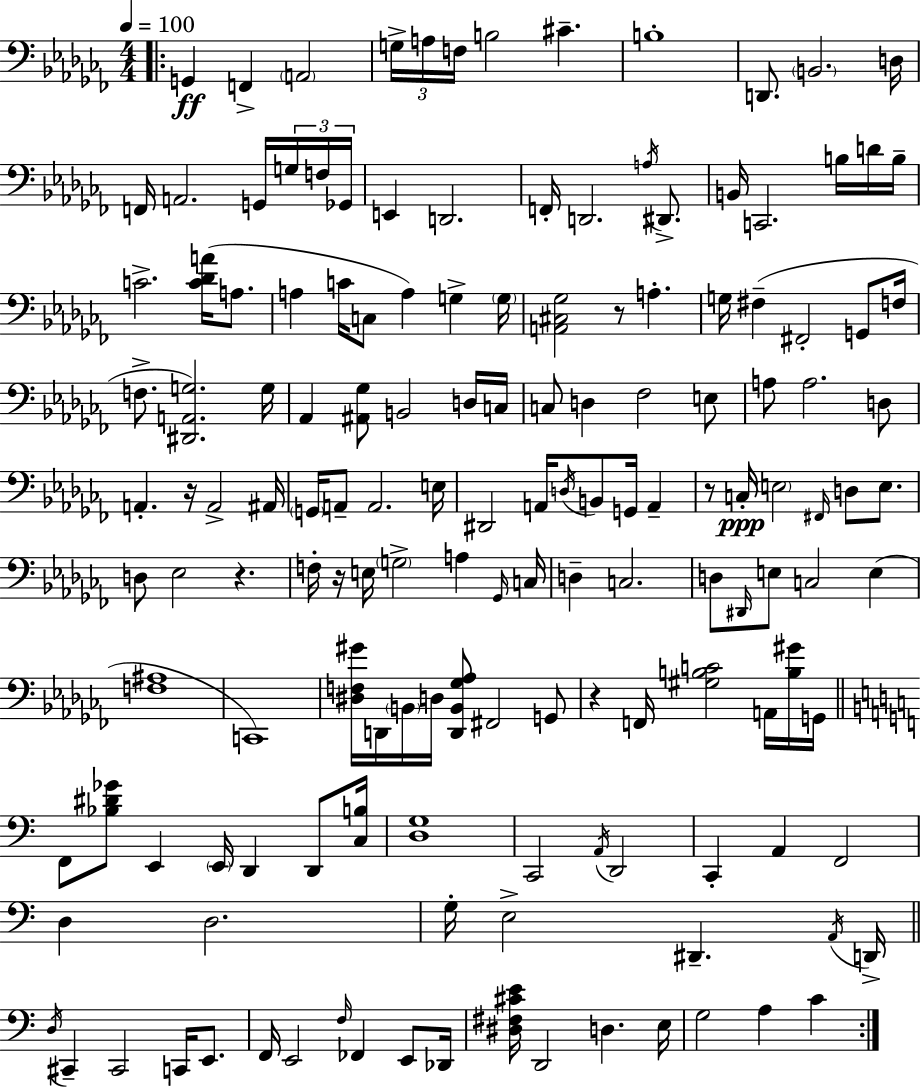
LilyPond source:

{
  \clef bass
  \numericTimeSignature
  \time 4/4
  \key aes \minor
  \tempo 4 = 100
  \repeat volta 2 { \bar ".|:" g,4\ff f,4-> \parenthesize a,2 | \tuplet 3/2 { g16-> a16 f16 } b2 cis'4.-- | b1-. | d,8. \parenthesize b,2. d16 | \break f,16 a,2. g,16 \tuplet 3/2 { g16 f16 ges,16 } | e,4 d,2. | f,16-. d,2. \acciaccatura { a16 } dis,8.-> | b,16 c,2. b16 d'16 b16-- | \break c'2.-> <c' des' a'>16( a8. | a4 c'16 c8 a4) g4-> \parenthesize g16 | <a, cis ges>2 r8 a4.-. | g16 fis4--( fis,2-. g,8 f16 | \break f8.-> <dis, a, g>2.) g16 | aes,4 <ais, ges>8 b,2 d16 c16 | c8 d4 fes2 e8 | a8 a2. d8 | \break a,4.-. r16 a,2-> ais,16 | \parenthesize g,16 a,8-- a,2. e16 | dis,2 a,16 \acciaccatura { d16 } b,8 g,16 a,4-- | r8 c16-.\ppp \parenthesize e2 \grace { fis,16 } d8 e8. | \break d8 ees2 r4. | f16-. r16 e16 \parenthesize g2-> a4 \grace { ges,16 } c16 | d4-- c2. | d8 \grace { dis,16 } e8 c2 e4( | \break <f ais>1 | c,1) | <dis f gis'>16 d,16 \parenthesize b,16 d16 <d, b, ges aes>8 fis,2 g,8 | r4 f,16 <gis b c'>2 a,16 <b gis'>16 g,16 | \break \bar "||" \break \key c \major f,8 <bes dis' ges'>8 e,4 \parenthesize e,16 d,4 d,8 <c b>16 | <d g>1 | c,2 \acciaccatura { a,16 } d,2 | c,4-. a,4 f,2 | \break d4 d2. | g16-. e2-> dis,4.-- \acciaccatura { a,16 } d,16-> | \bar "||" \break \key c \major \acciaccatura { d16 } cis,4-- cis,2 c,16 e,8. | f,16 e,2 \grace { f16 } fes,4 e,8 des,16 | <dis fis cis' e'>16 d,2 d4. e16 | g2 a4 c'4 | \break }
}